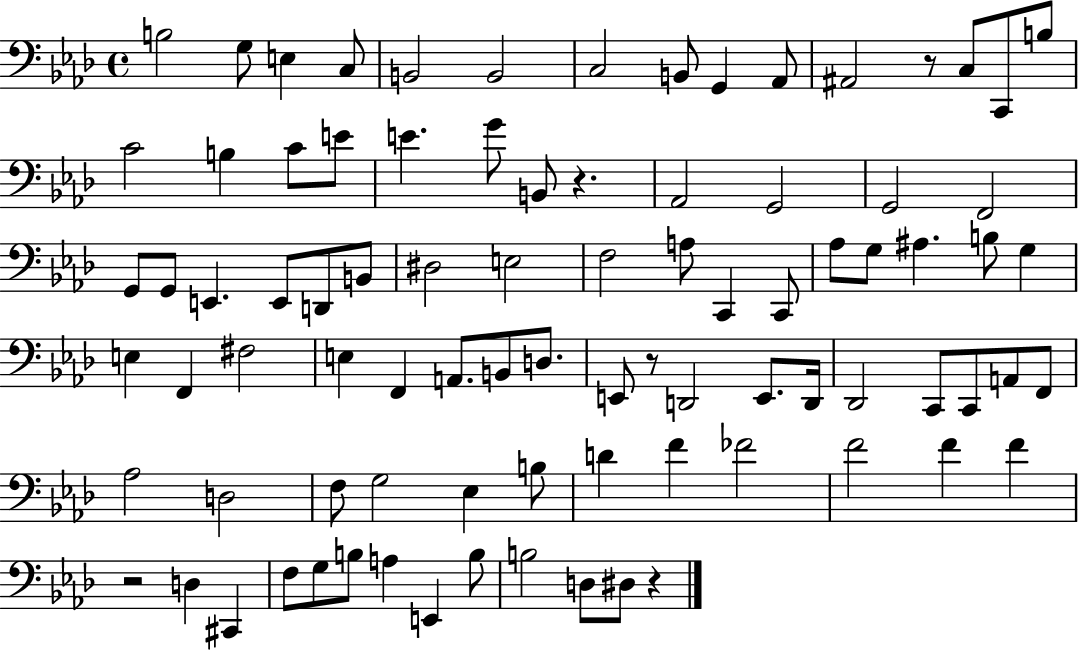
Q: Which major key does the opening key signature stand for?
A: Ab major